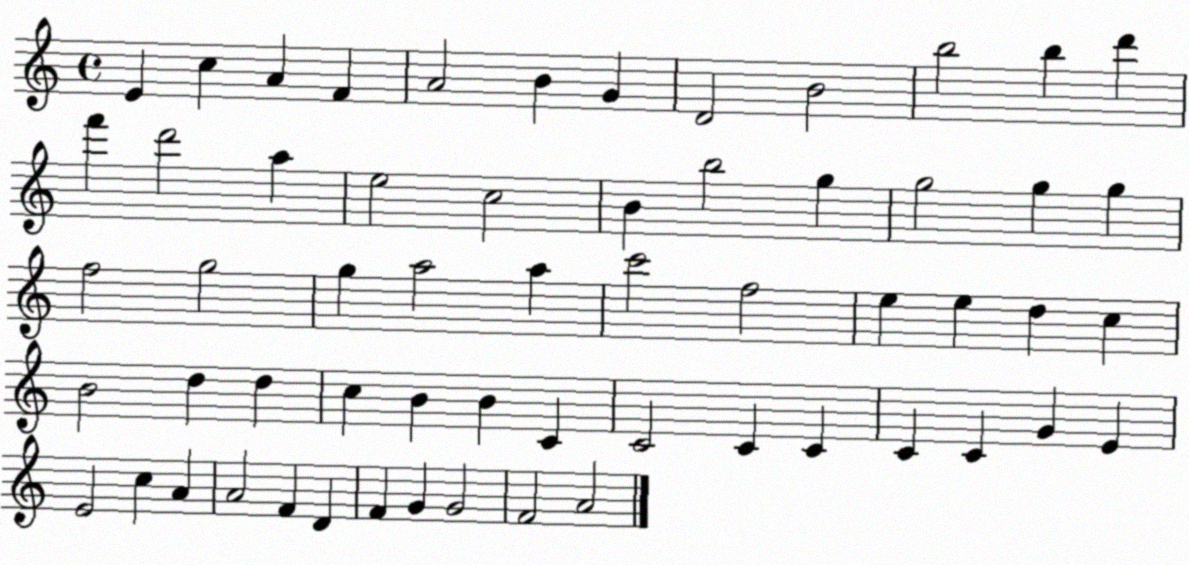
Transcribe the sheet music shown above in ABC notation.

X:1
T:
M:C
L:1/8
K:C
E2 c2 A2 F2 | A4 B2 G2 | D4 B4 | b4 b2 d'2 |
f'2 d'4 a2 | e4 c4 | B2 b4 g2 | g4 g2 g2 |
f4 g4 | g2 a4 a2 | c'4 f4 | e2 e2 d2 c2 |
B4 d2 d2 | c2 B2 B2 C2 | C4 C2 C2 | C2 C2 G2 E2 |
E4 c2 A2 | A4 F2 D2 | F2 G2 G4 | F4 A4 |]